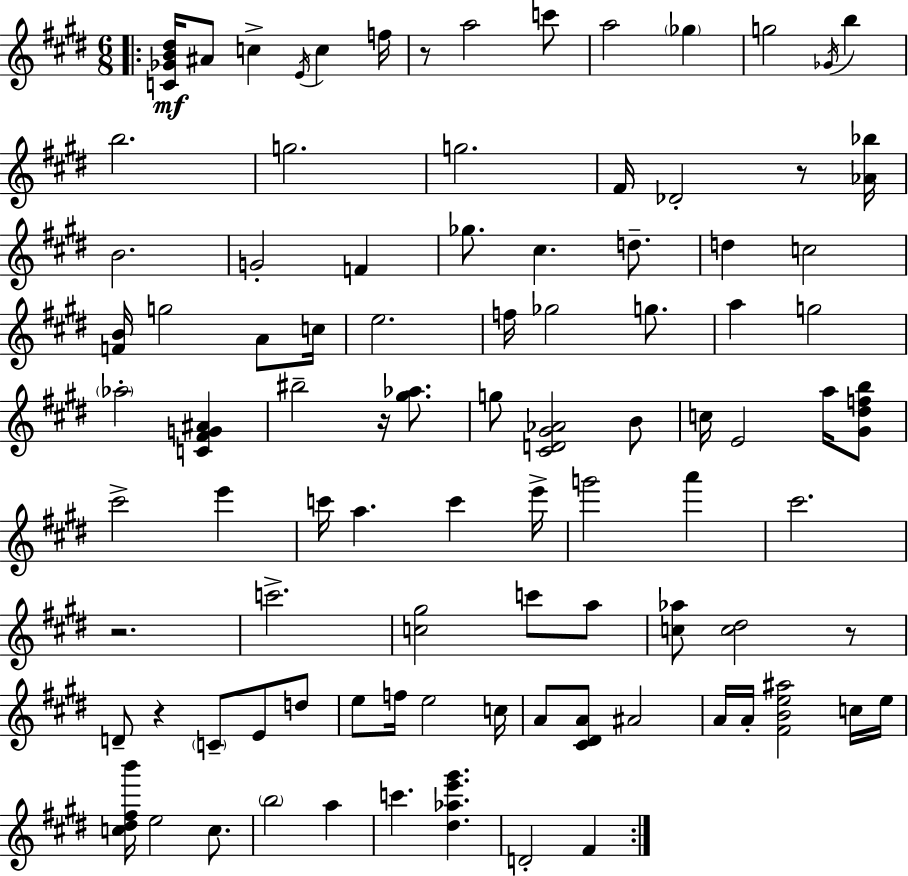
X:1
T:
M:6/8
L:1/8
K:E
|: !mf![=C_GBd]/2 ^A !accent!=c2 {/E/2} =c2 =f/2 | z a4 =c' | a4 _g2 | =g4 {/_G/2} b2 |
b6 | =g6 | =g6 | F/2 ._D4 z [_A_b]/2 |
B6 | .=G4 =F2 | _g3/2 c3 !tenuto!=d3/2 | =d2 =c4 |
[=FB]/2 =g4 A =c/2 | e6 | =f/2 _g4 =g3/2 | a2 =g4 |
._a4 [=CF=G^A]2 | !tenuto!^b4 z/2 [g_a]3/2 | =g [C=D^G_A]4 B | =c/2 E4 a/2 [Gd=fb] |
!accent!c'4 e'2 | =c'/2 a3 =c'2 !accent!e'/2 | =g'4 a'2 | c'6 |
z6 | !accent!=c'6 | [=cg]4 =c' a | [=c_a] [=cd]4 z |
!tenuto!=D z2 !tenuto!=C E =d | e =f/2 e4 =c/2 | A [CDA] ^A4 | A/2 .A/2 [FBe^a]4 =c/2 e/2 |
[=cdfb']/2 e4 =c3/2 | b4 a2 | =c'3 [d_ae'g']3 | .=D4 F2 :|